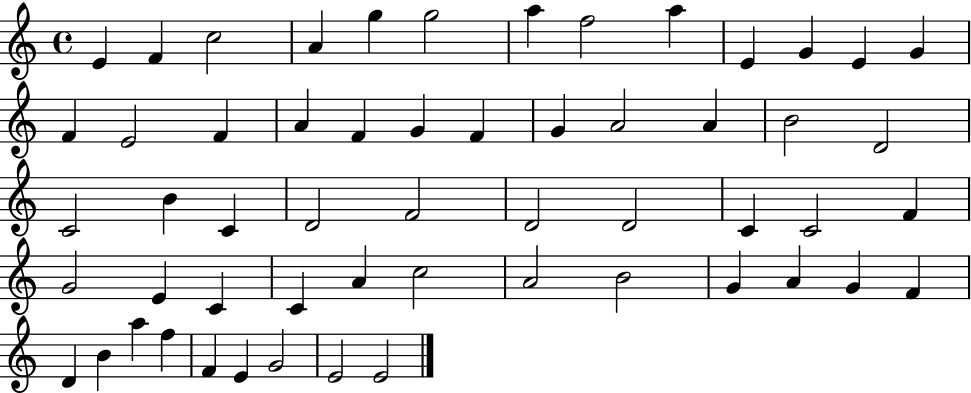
X:1
T:
M:C
L:1/8
K:C
E2 F2 c4 | A2 g2 g4 | a2 f4 a2 | E2 G2 E2 G2 |
F2 E4 F2 | A2 F2 G2 F2 | G2 A4 A2 | B4 D4 |
C4 B2 C2 | D4 F4 | D4 D4 | C2 C4 F2 |
G4 E2 C2 | C2 A2 c4 | A4 B4 | G2 A2 G2 F2 |
D2 B2 a2 f2 | F2 E2 G4 | E4 E4 |]